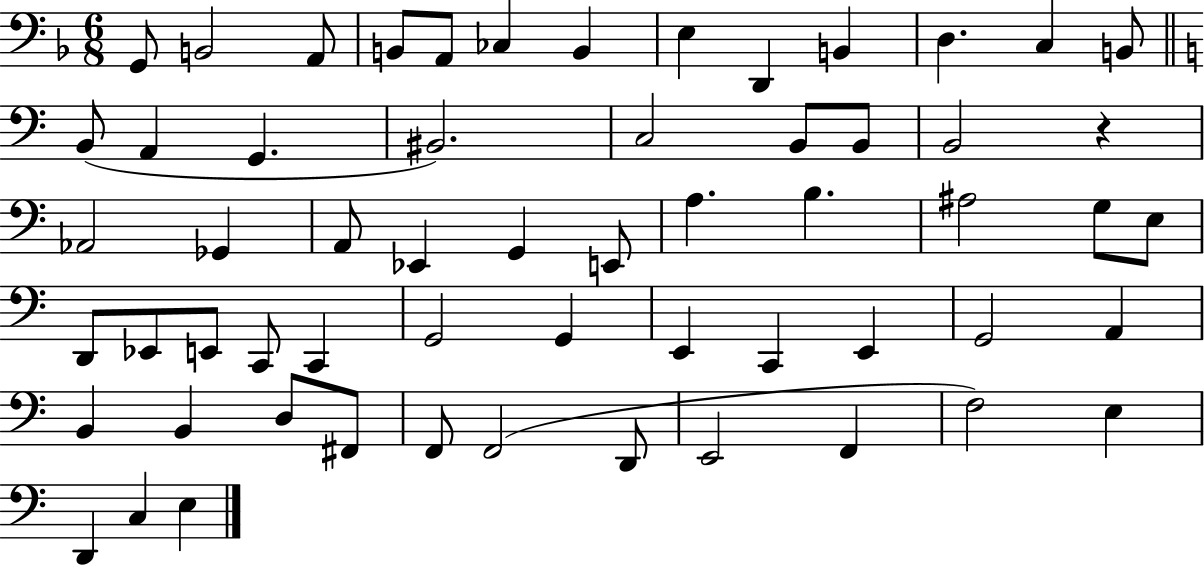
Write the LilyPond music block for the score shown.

{
  \clef bass
  \numericTimeSignature
  \time 6/8
  \key f \major
  g,8 b,2 a,8 | b,8 a,8 ces4 b,4 | e4 d,4 b,4 | d4. c4 b,8 | \break \bar "||" \break \key c \major b,8( a,4 g,4. | bis,2.) | c2 b,8 b,8 | b,2 r4 | \break aes,2 ges,4 | a,8 ees,4 g,4 e,8 | a4. b4. | ais2 g8 e8 | \break d,8 ees,8 e,8 c,8 c,4 | g,2 g,4 | e,4 c,4 e,4 | g,2 a,4 | \break b,4 b,4 d8 fis,8 | f,8 f,2( d,8 | e,2 f,4 | f2) e4 | \break d,4 c4 e4 | \bar "|."
}